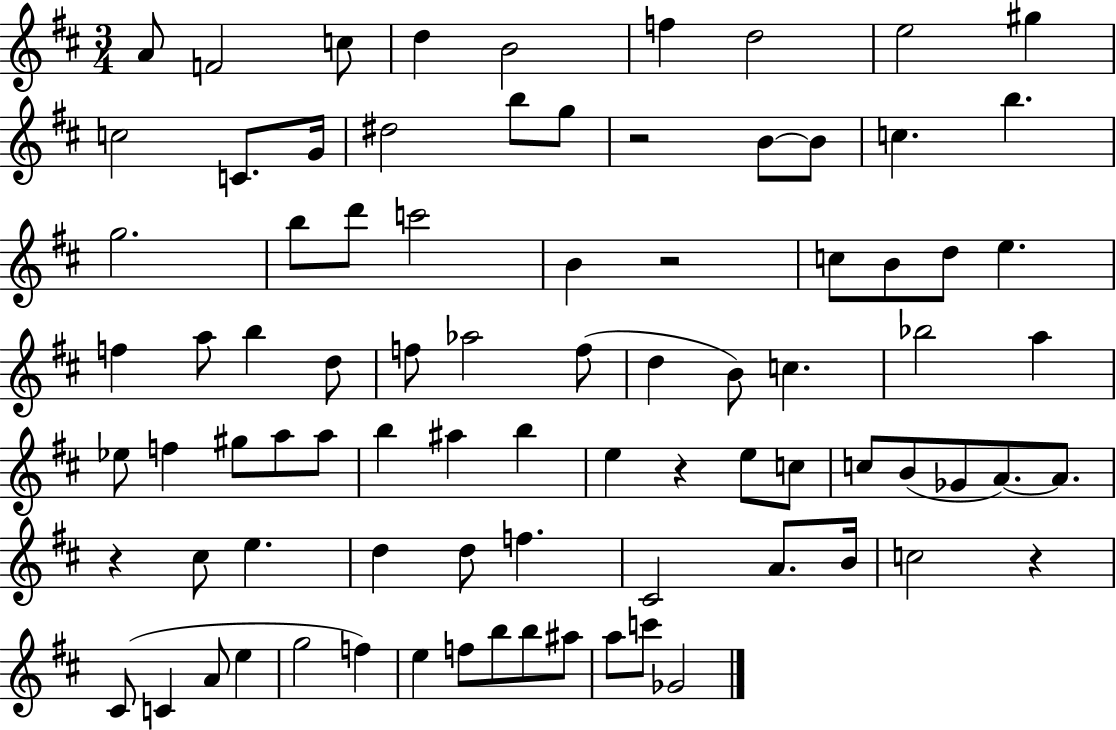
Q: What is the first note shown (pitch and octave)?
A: A4